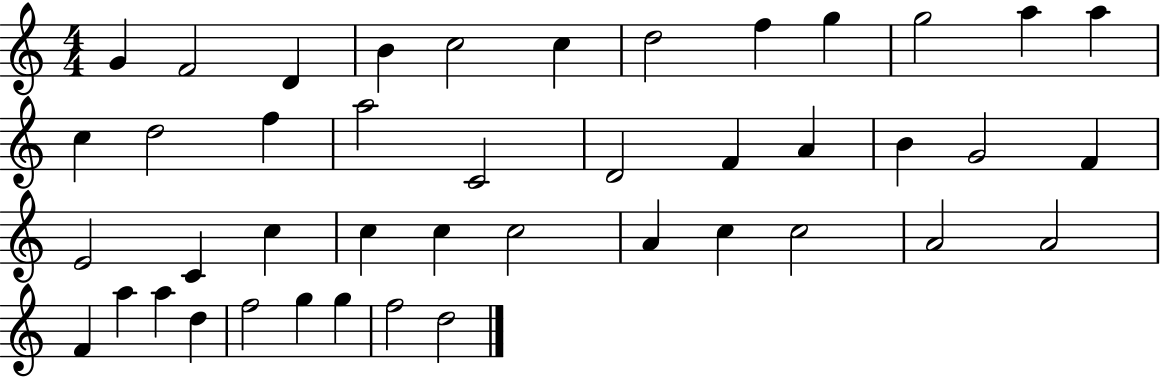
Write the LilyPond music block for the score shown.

{
  \clef treble
  \numericTimeSignature
  \time 4/4
  \key c \major
  g'4 f'2 d'4 | b'4 c''2 c''4 | d''2 f''4 g''4 | g''2 a''4 a''4 | \break c''4 d''2 f''4 | a''2 c'2 | d'2 f'4 a'4 | b'4 g'2 f'4 | \break e'2 c'4 c''4 | c''4 c''4 c''2 | a'4 c''4 c''2 | a'2 a'2 | \break f'4 a''4 a''4 d''4 | f''2 g''4 g''4 | f''2 d''2 | \bar "|."
}